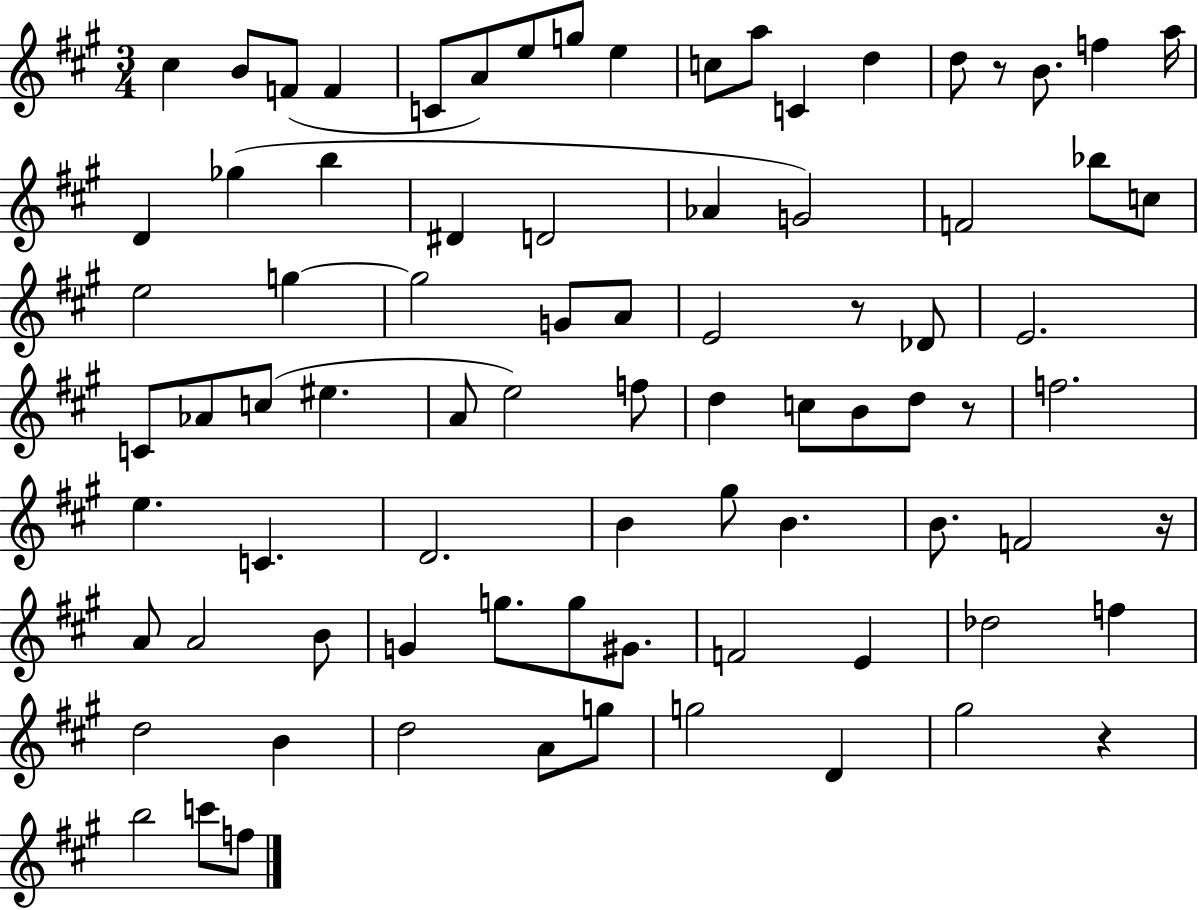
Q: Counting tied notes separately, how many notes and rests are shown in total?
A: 82